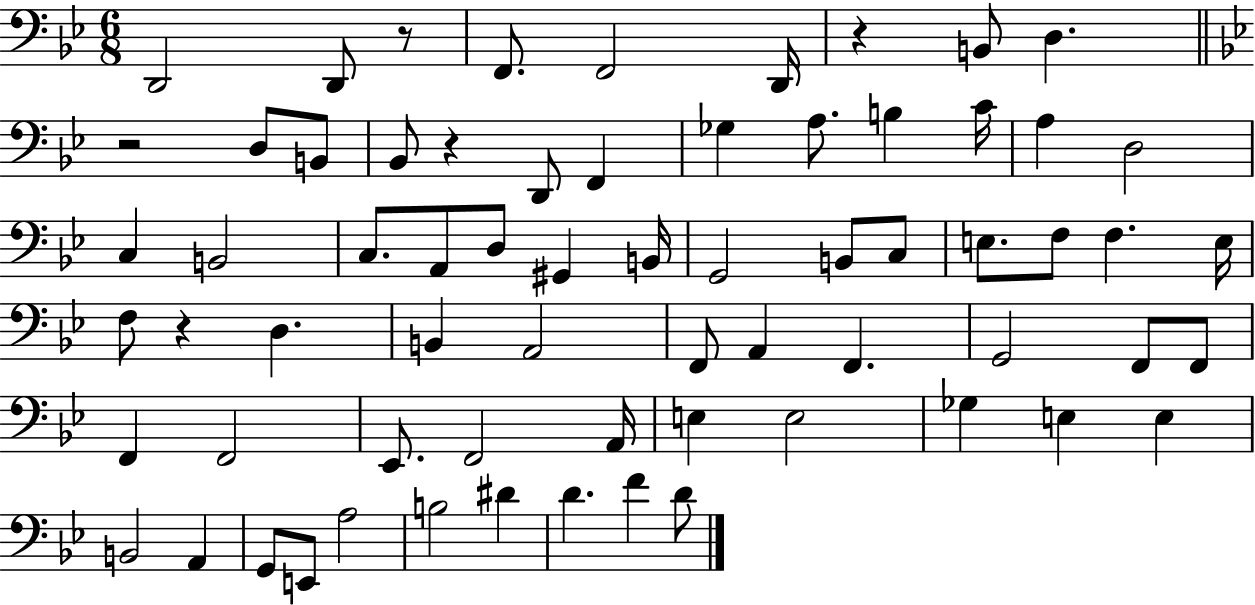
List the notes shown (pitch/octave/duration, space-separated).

D2/h D2/e R/e F2/e. F2/h D2/s R/q B2/e D3/q. R/h D3/e B2/e Bb2/e R/q D2/e F2/q Gb3/q A3/e. B3/q C4/s A3/q D3/h C3/q B2/h C3/e. A2/e D3/e G#2/q B2/s G2/h B2/e C3/e E3/e. F3/e F3/q. E3/s F3/e R/q D3/q. B2/q A2/h F2/e A2/q F2/q. G2/h F2/e F2/e F2/q F2/h Eb2/e. F2/h A2/s E3/q E3/h Gb3/q E3/q E3/q B2/h A2/q G2/e E2/e A3/h B3/h D#4/q D4/q. F4/q D4/e